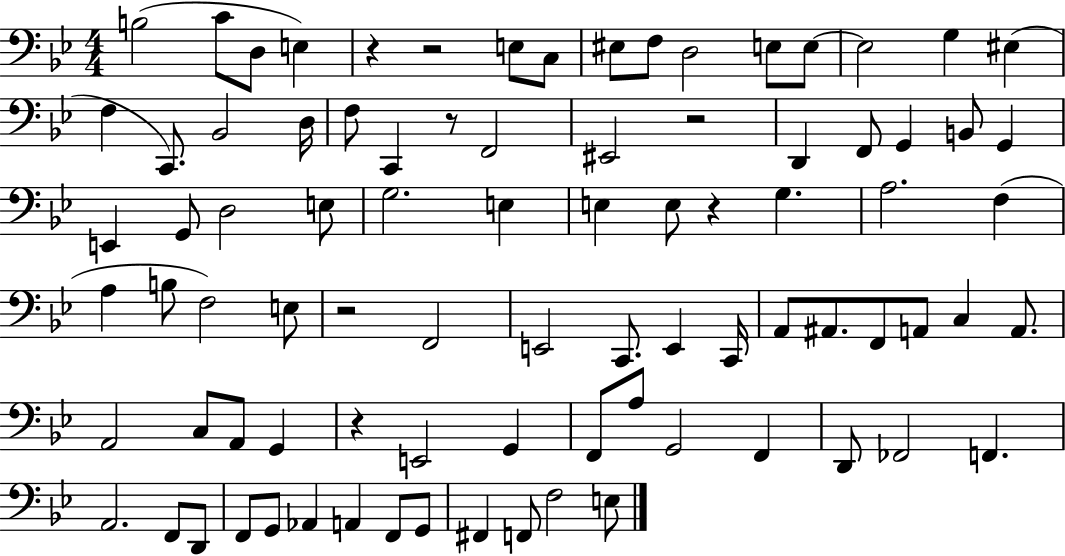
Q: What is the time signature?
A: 4/4